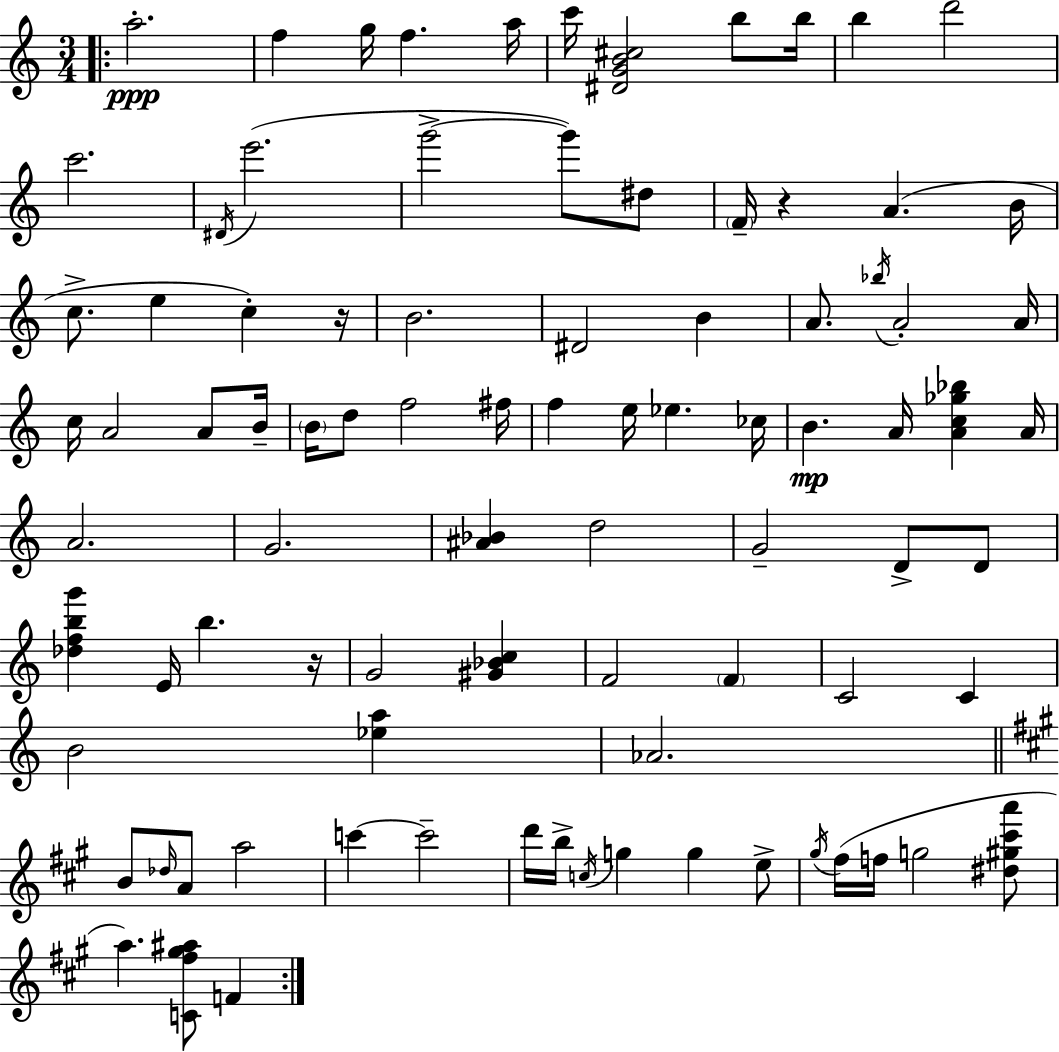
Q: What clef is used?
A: treble